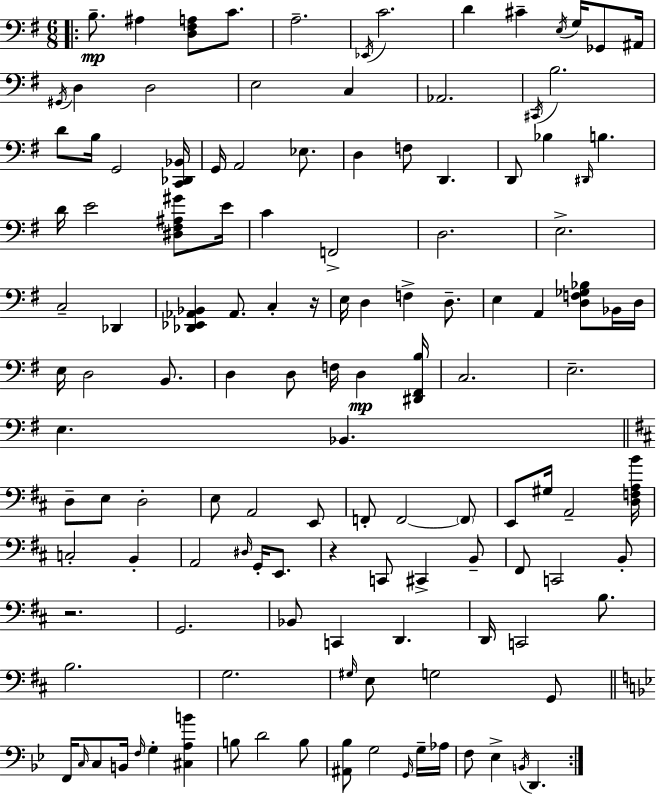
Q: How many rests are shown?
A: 3